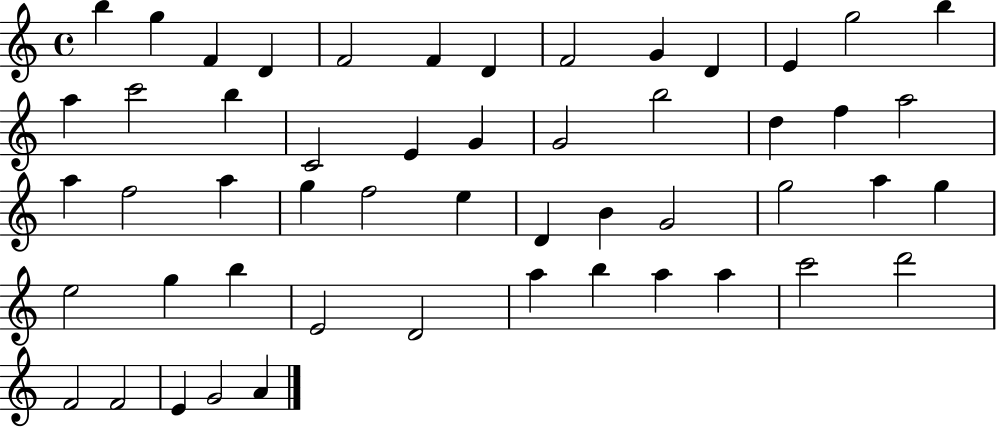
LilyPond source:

{
  \clef treble
  \time 4/4
  \defaultTimeSignature
  \key c \major
  b''4 g''4 f'4 d'4 | f'2 f'4 d'4 | f'2 g'4 d'4 | e'4 g''2 b''4 | \break a''4 c'''2 b''4 | c'2 e'4 g'4 | g'2 b''2 | d''4 f''4 a''2 | \break a''4 f''2 a''4 | g''4 f''2 e''4 | d'4 b'4 g'2 | g''2 a''4 g''4 | \break e''2 g''4 b''4 | e'2 d'2 | a''4 b''4 a''4 a''4 | c'''2 d'''2 | \break f'2 f'2 | e'4 g'2 a'4 | \bar "|."
}